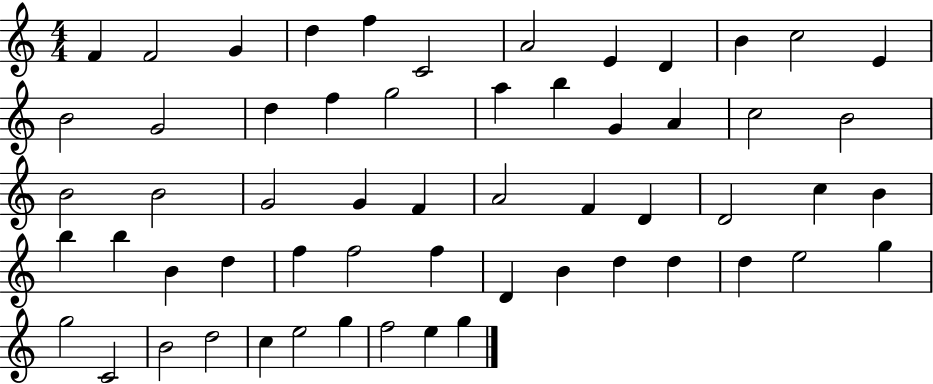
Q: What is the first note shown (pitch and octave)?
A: F4